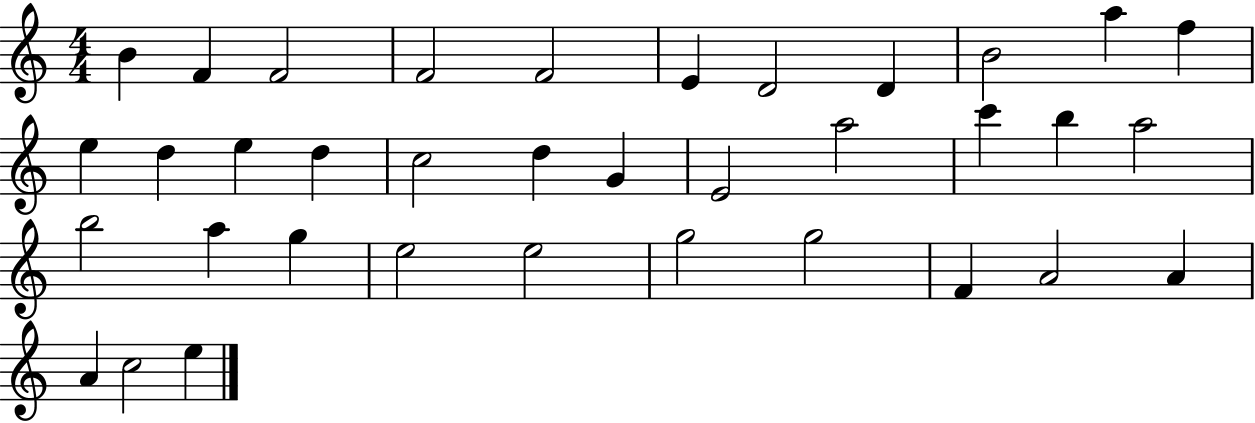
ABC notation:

X:1
T:
M:4/4
L:1/8
K:C
B2 F2 F4 | F4 F4 | E2 D4 D2 | B4 a2 f2 |
e2 d2 e2 d2 | c4 d2 G2 | E4 a4 | c'2 b2 a4 |
b4 a2 g2 | e4 e4 | g4 g4 | F2 A4 A2 |
A2 c4 e2 |]